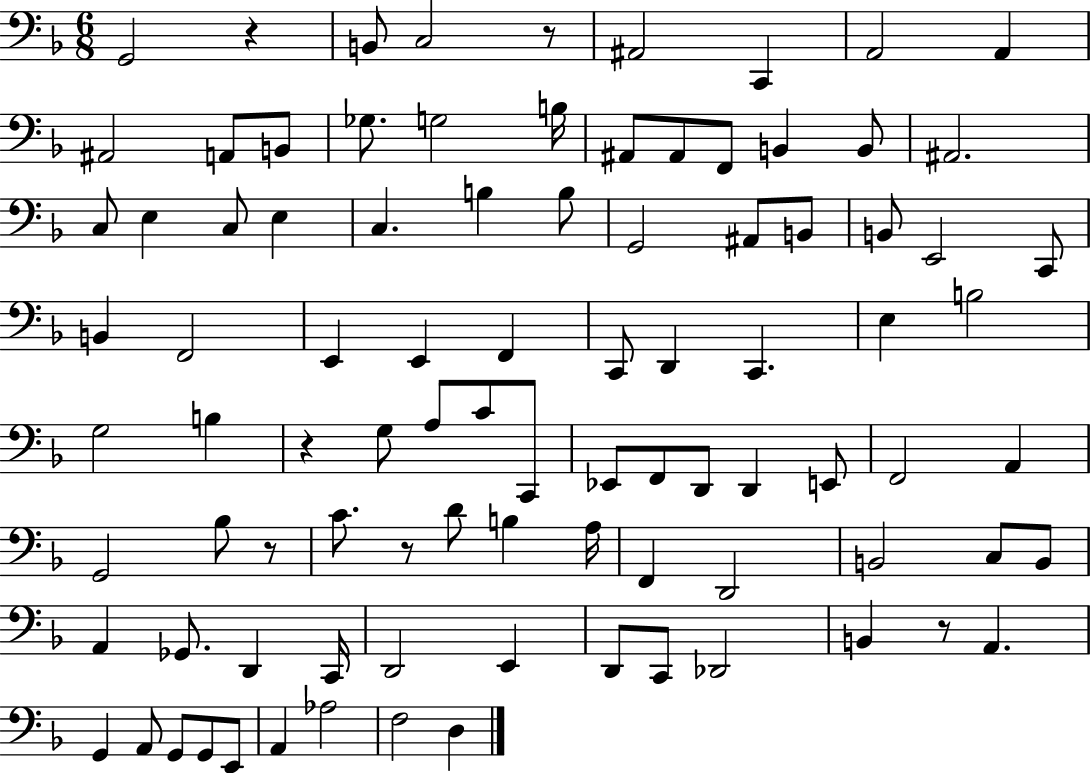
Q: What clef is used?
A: bass